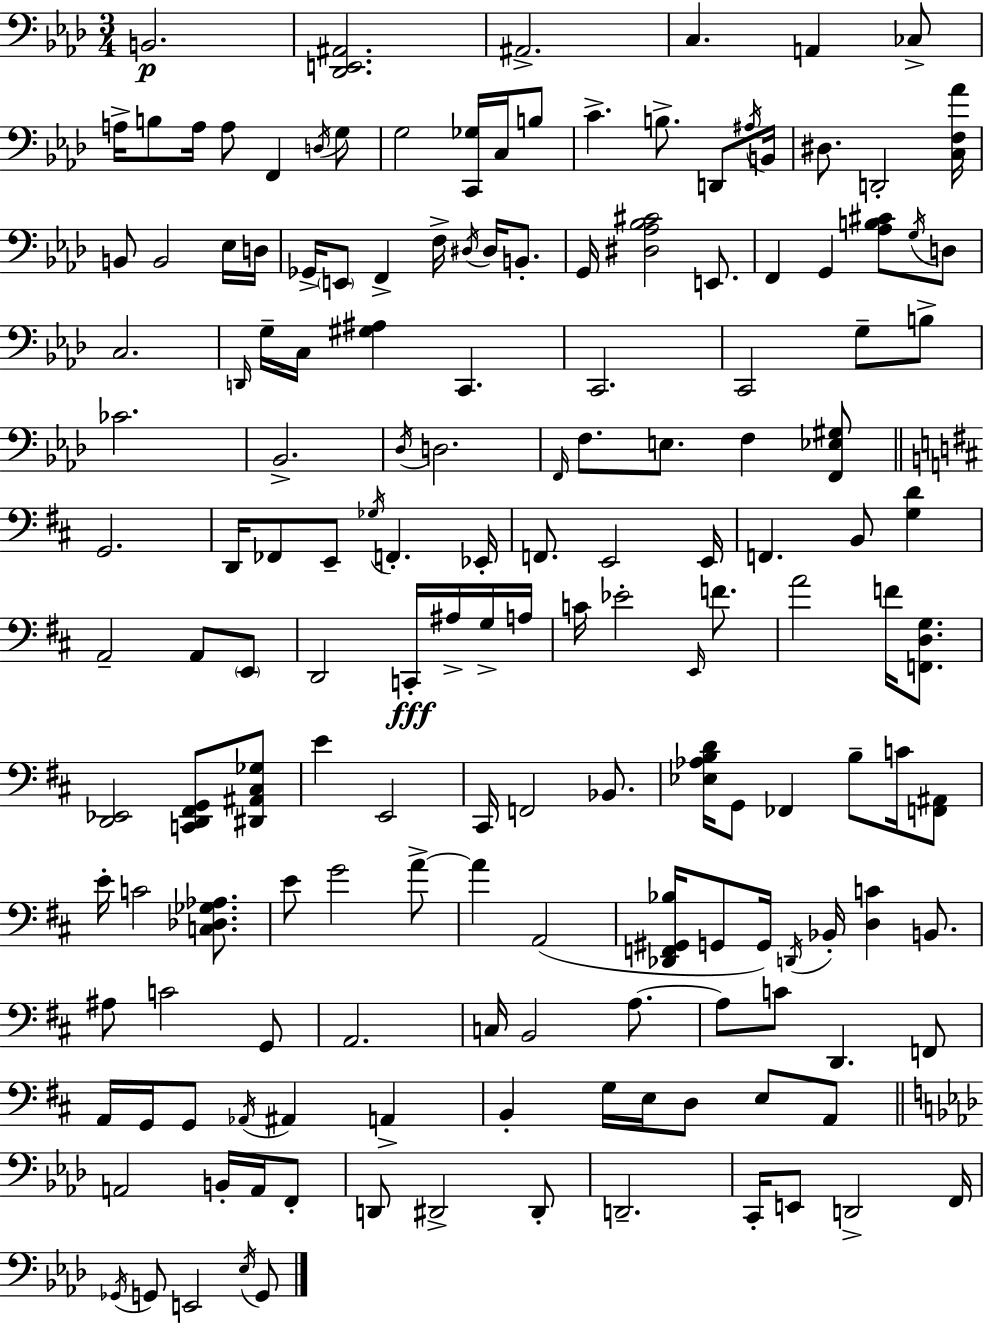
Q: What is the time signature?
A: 3/4